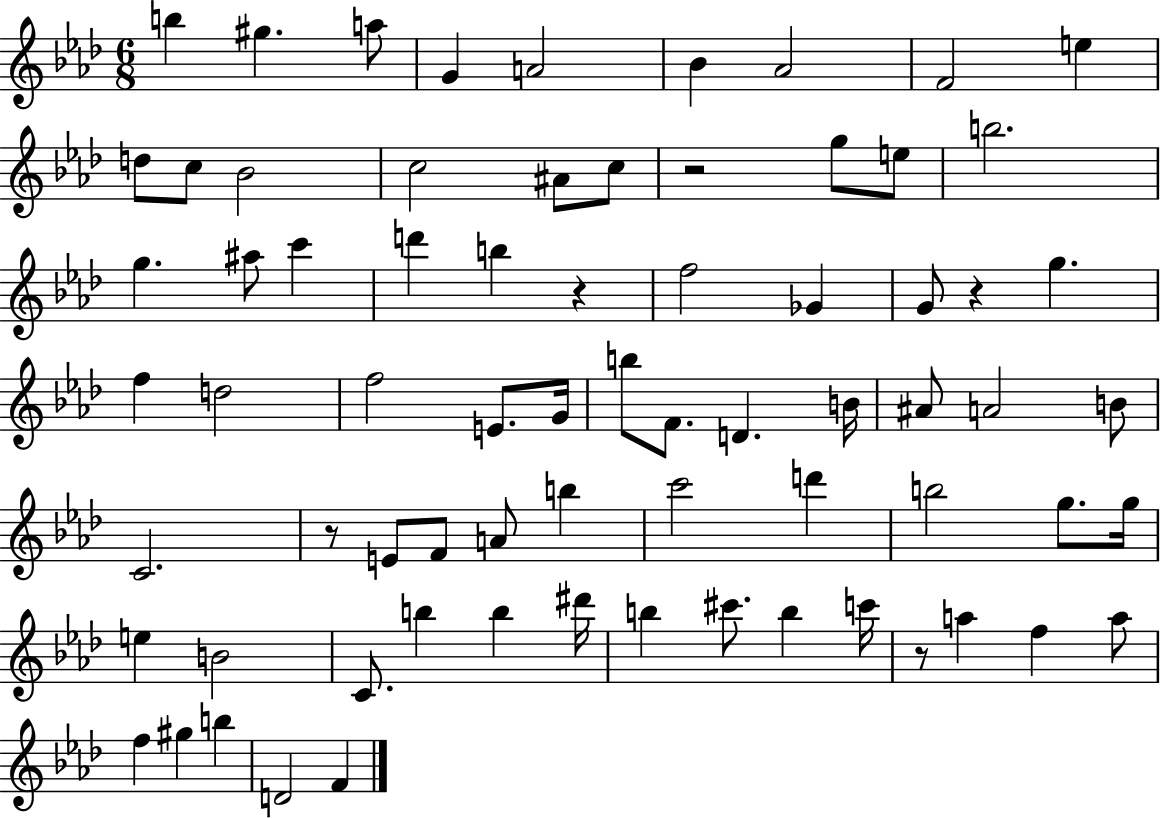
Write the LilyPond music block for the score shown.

{
  \clef treble
  \numericTimeSignature
  \time 6/8
  \key aes \major
  b''4 gis''4. a''8 | g'4 a'2 | bes'4 aes'2 | f'2 e''4 | \break d''8 c''8 bes'2 | c''2 ais'8 c''8 | r2 g''8 e''8 | b''2. | \break g''4. ais''8 c'''4 | d'''4 b''4 r4 | f''2 ges'4 | g'8 r4 g''4. | \break f''4 d''2 | f''2 e'8. g'16 | b''8 f'8. d'4. b'16 | ais'8 a'2 b'8 | \break c'2. | r8 e'8 f'8 a'8 b''4 | c'''2 d'''4 | b''2 g''8. g''16 | \break e''4 b'2 | c'8. b''4 b''4 dis'''16 | b''4 cis'''8. b''4 c'''16 | r8 a''4 f''4 a''8 | \break f''4 gis''4 b''4 | d'2 f'4 | \bar "|."
}